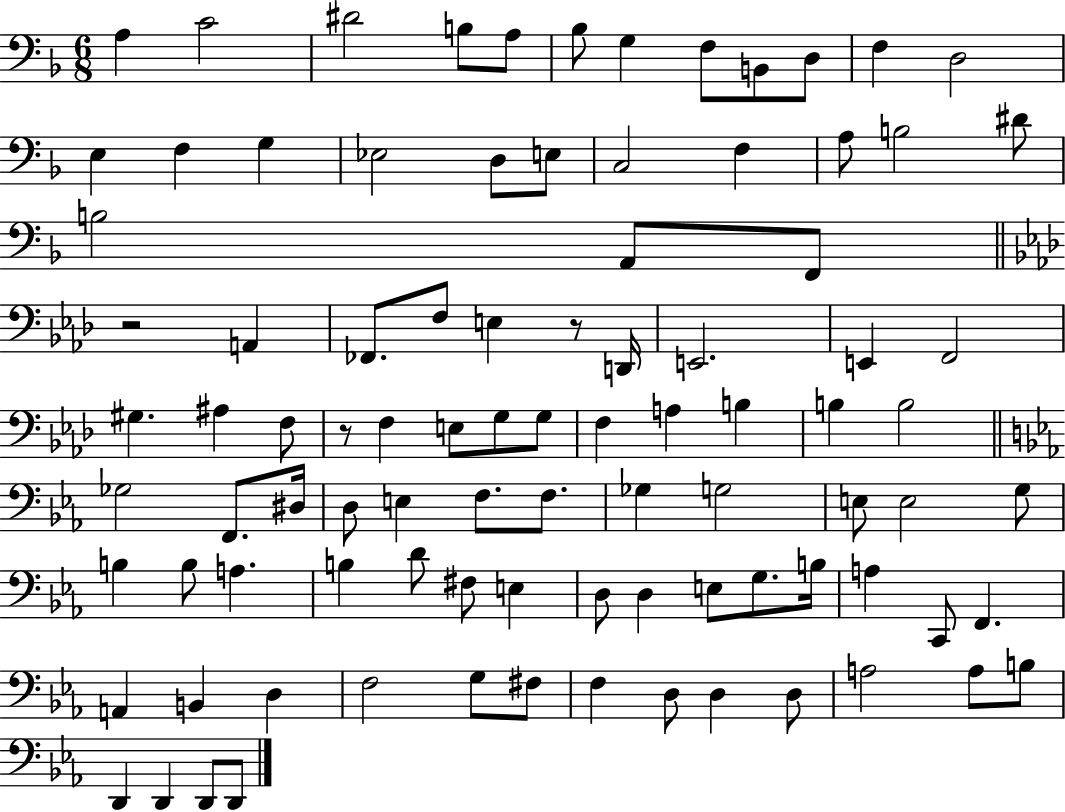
{
  \clef bass
  \numericTimeSignature
  \time 6/8
  \key f \major
  a4 c'2 | dis'2 b8 a8 | bes8 g4 f8 b,8 d8 | f4 d2 | \break e4 f4 g4 | ees2 d8 e8 | c2 f4 | a8 b2 dis'8 | \break b2 a,8 f,8 | \bar "||" \break \key aes \major r2 a,4 | fes,8. f8 e4 r8 d,16 | e,2. | e,4 f,2 | \break gis4. ais4 f8 | r8 f4 e8 g8 g8 | f4 a4 b4 | b4 b2 | \break \bar "||" \break \key c \minor ges2 f,8. dis16 | d8 e4 f8. f8. | ges4 g2 | e8 e2 g8 | \break b4 b8 a4. | b4 d'8 fis8 e4 | d8 d4 e8 g8. b16 | a4 c,8 f,4. | \break a,4 b,4 d4 | f2 g8 fis8 | f4 d8 d4 d8 | a2 a8 b8 | \break d,4 d,4 d,8 d,8 | \bar "|."
}